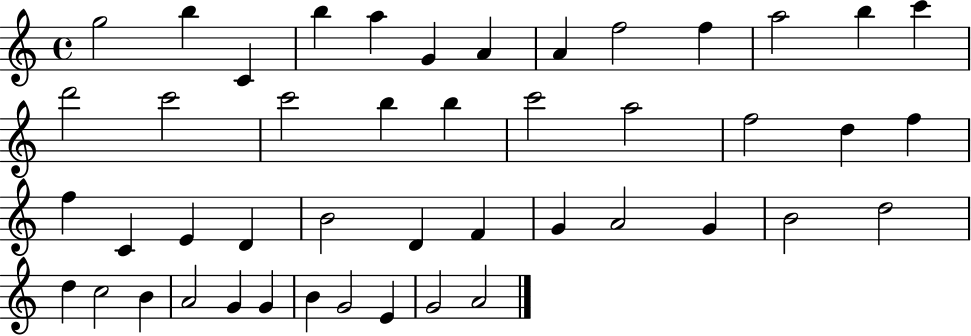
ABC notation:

X:1
T:
M:C
L:1/8
K:C
g4 b2 C2 | b2 a2 G2 A2 | A2 f4 f2 | a4 b2 c'2 |
d'4 c'4 | c'4 b2 b2 | c'4 a4 | f4 d2 f2 |
f2 C2 E2 D2 | B4 D2 F2 | G2 A4 G2 | B4 d4 |
d2 c4 B2 | A4 G2 G2 | B2 G4 E2 | G4 A4 |]